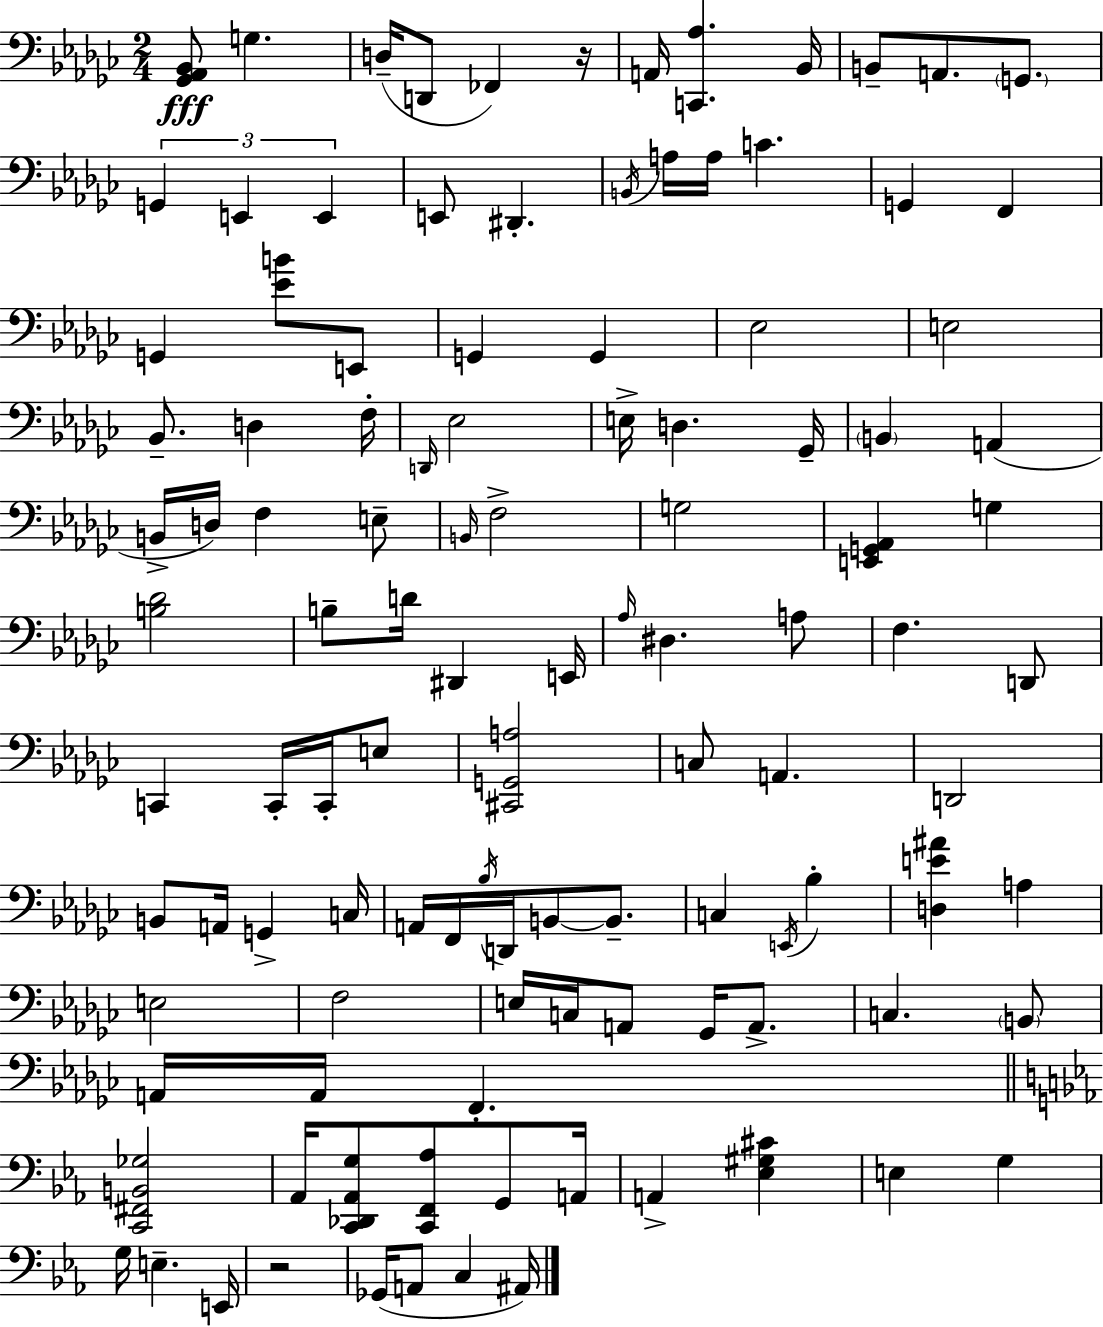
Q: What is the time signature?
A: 2/4